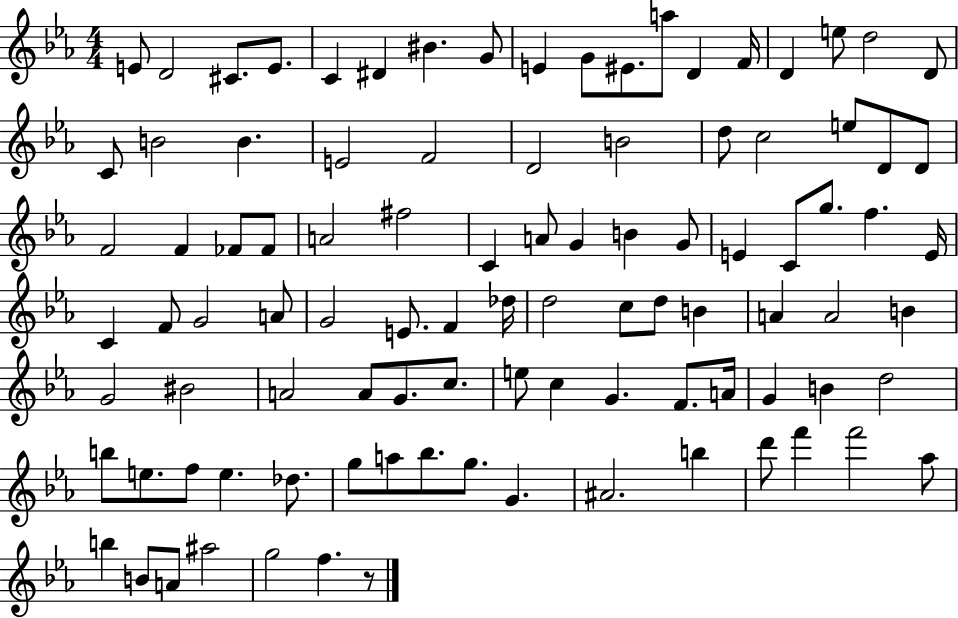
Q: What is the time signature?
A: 4/4